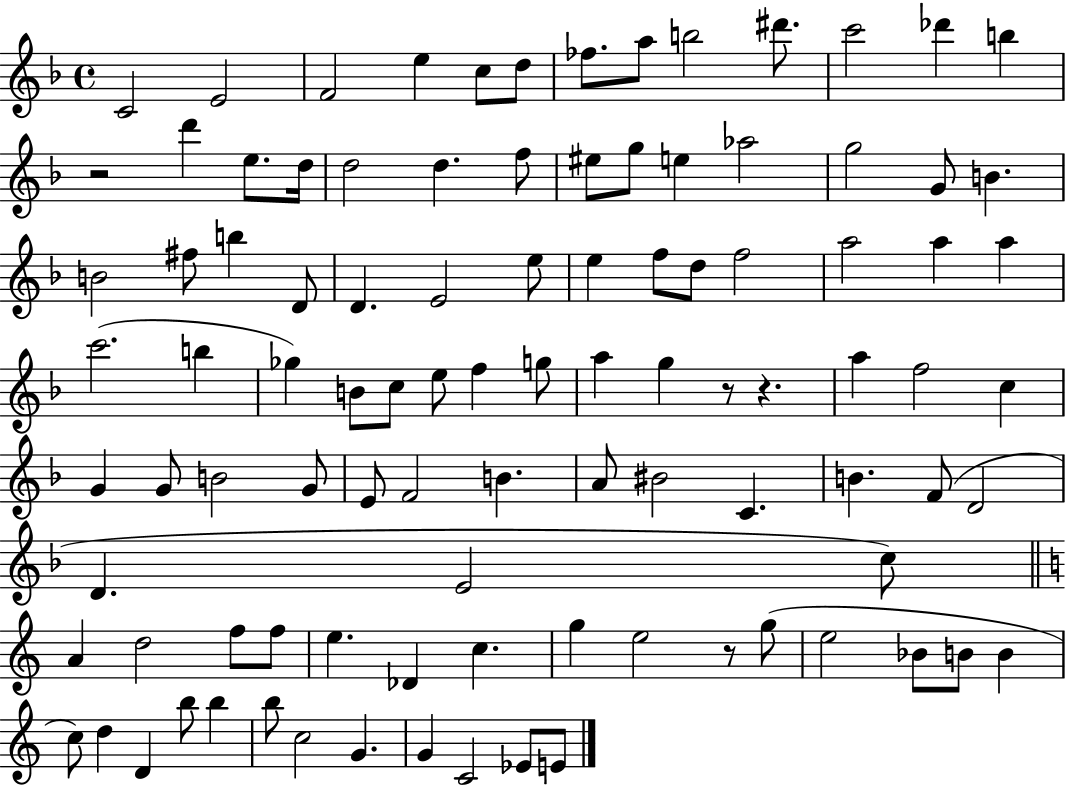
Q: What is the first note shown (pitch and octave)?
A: C4